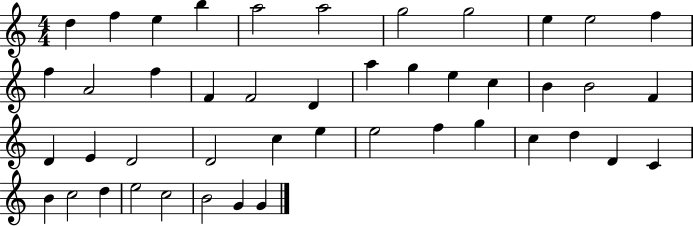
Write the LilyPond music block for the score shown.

{
  \clef treble
  \numericTimeSignature
  \time 4/4
  \key c \major
  d''4 f''4 e''4 b''4 | a''2 a''2 | g''2 g''2 | e''4 e''2 f''4 | \break f''4 a'2 f''4 | f'4 f'2 d'4 | a''4 g''4 e''4 c''4 | b'4 b'2 f'4 | \break d'4 e'4 d'2 | d'2 c''4 e''4 | e''2 f''4 g''4 | c''4 d''4 d'4 c'4 | \break b'4 c''2 d''4 | e''2 c''2 | b'2 g'4 g'4 | \bar "|."
}